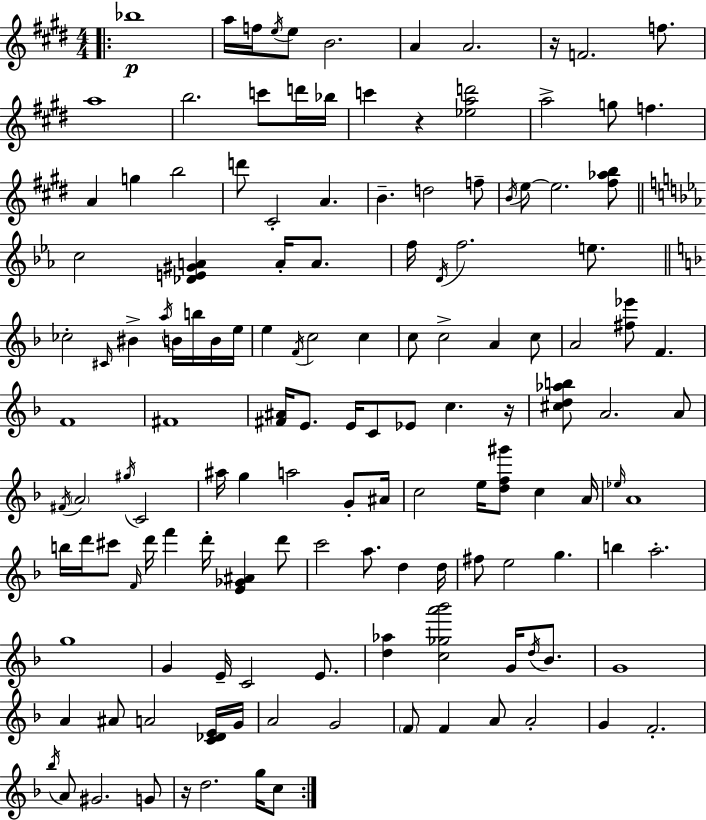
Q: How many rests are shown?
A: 4